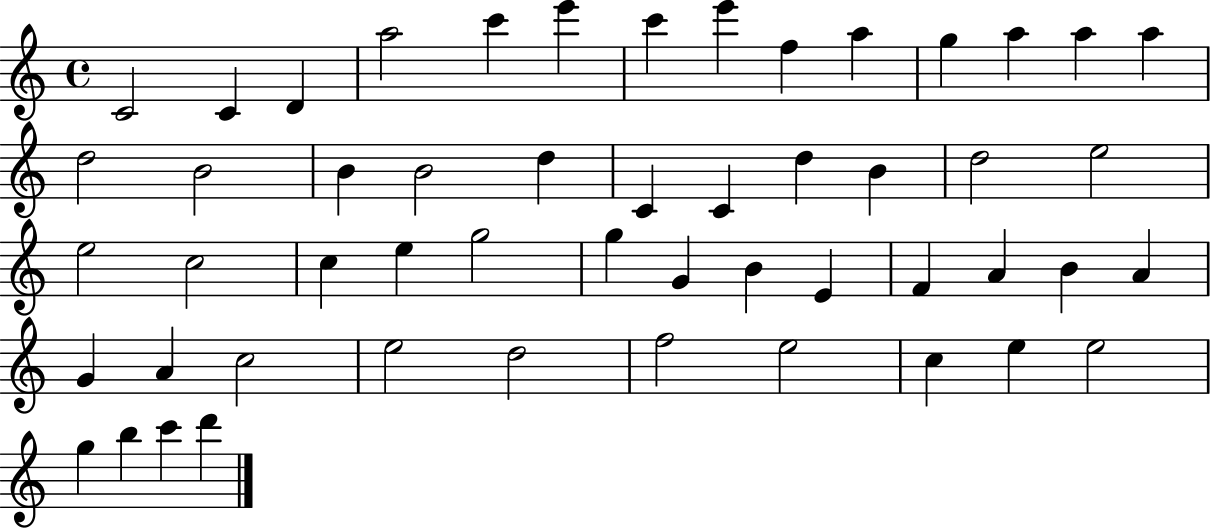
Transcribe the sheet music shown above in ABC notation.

X:1
T:
M:C
L:1/8
K:C
C4 C2 D2 | a4 c'2 e'2 | c'2 e'2 f2 a2 | g2 a2 a2 a2 |
d4 B4 | B2 B4 d2 | C2 C2 d2 B2 | d4 e4 |
e4 c4 | c2 e2 g4 | g2 G2 B2 E2 | F2 A2 B2 A2 |
G2 A2 c4 | e4 d4 | f4 e4 | c2 e2 e4 |
g2 b2 c'2 d'2 |]